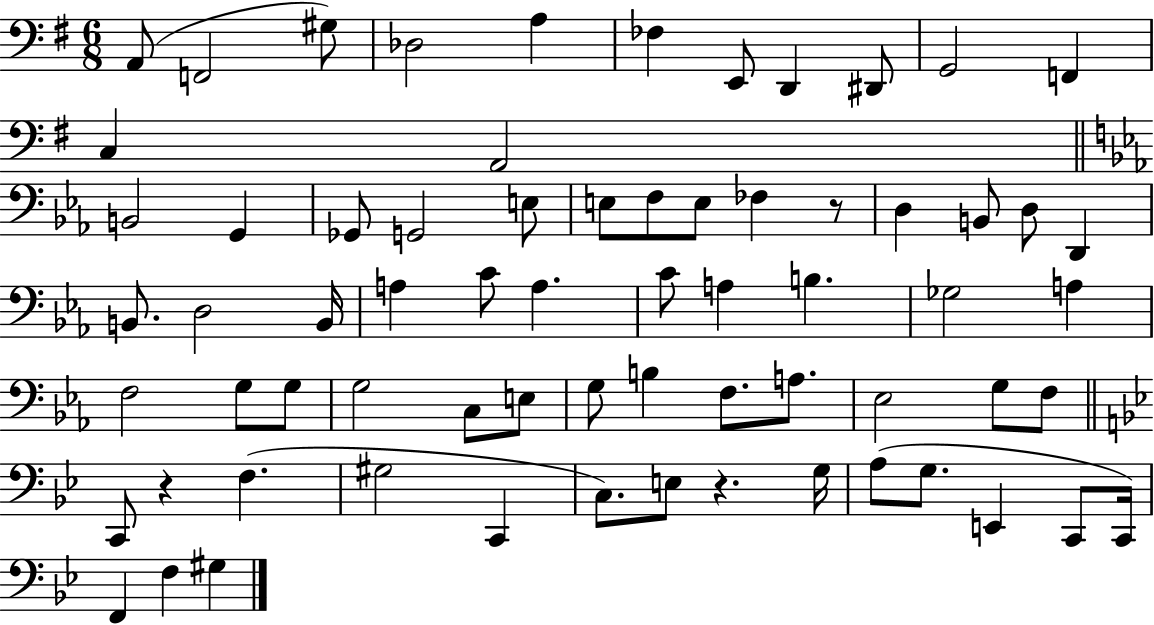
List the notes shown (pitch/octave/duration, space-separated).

A2/e F2/h G#3/e Db3/h A3/q Fb3/q E2/e D2/q D#2/e G2/h F2/q C3/q A2/h B2/h G2/q Gb2/e G2/h E3/e E3/e F3/e E3/e Fb3/q R/e D3/q B2/e D3/e D2/q B2/e. D3/h B2/s A3/q C4/e A3/q. C4/e A3/q B3/q. Gb3/h A3/q F3/h G3/e G3/e G3/h C3/e E3/e G3/e B3/q F3/e. A3/e. Eb3/h G3/e F3/e C2/e R/q F3/q. G#3/h C2/q C3/e. E3/e R/q. G3/s A3/e G3/e. E2/q C2/e C2/s F2/q F3/q G#3/q